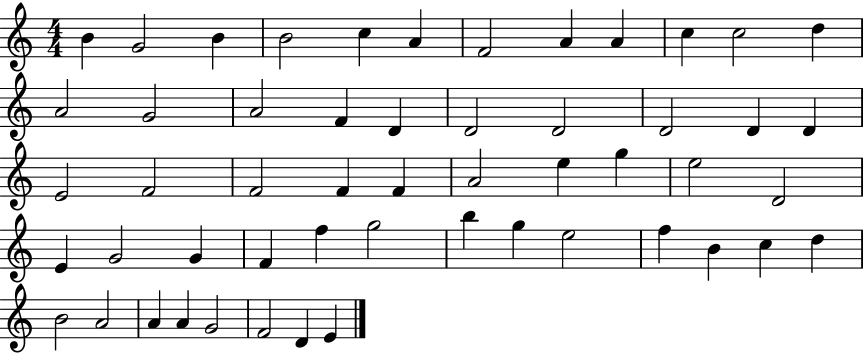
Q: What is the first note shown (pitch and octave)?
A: B4